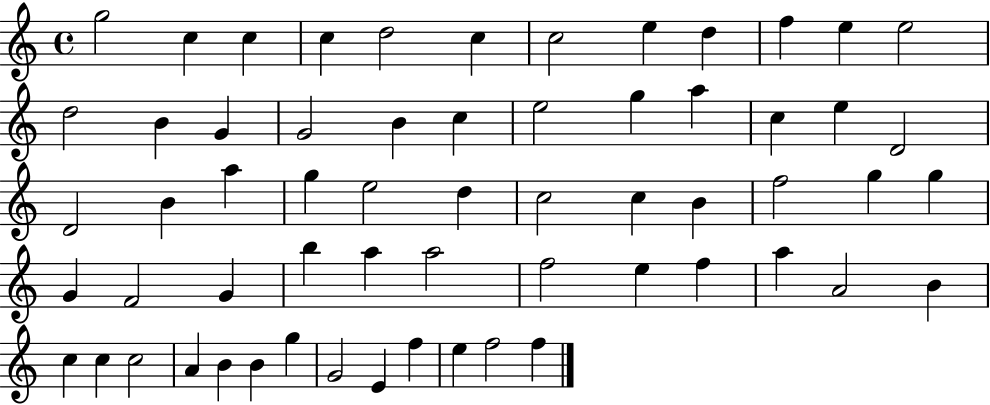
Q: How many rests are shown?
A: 0